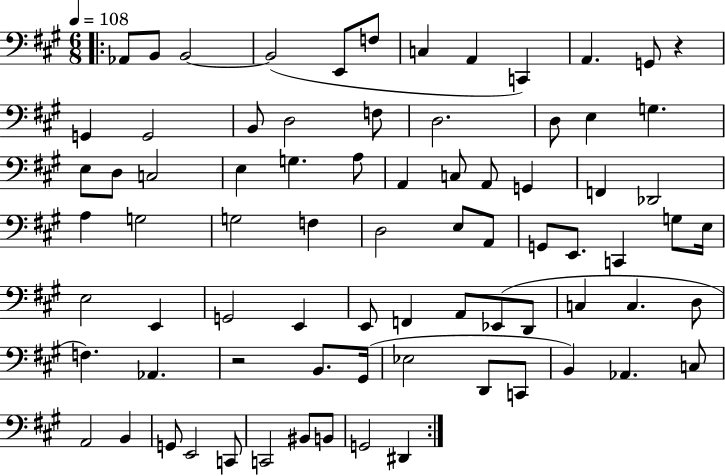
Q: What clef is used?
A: bass